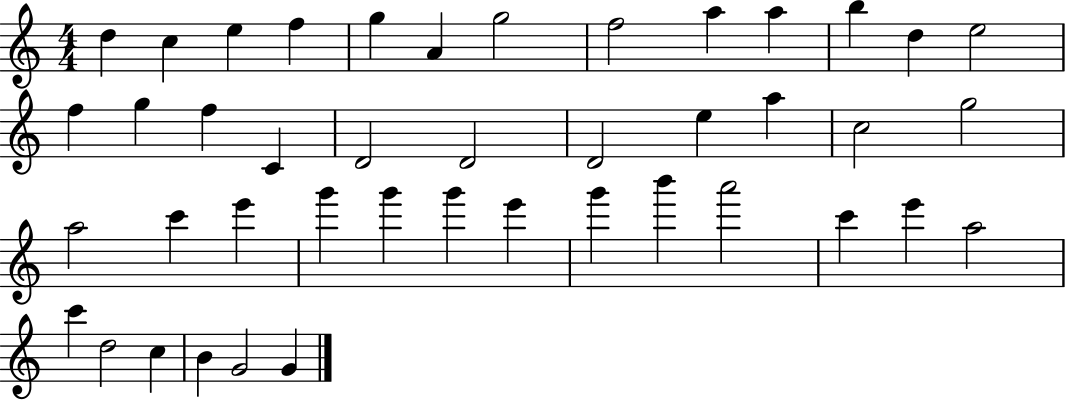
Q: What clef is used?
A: treble